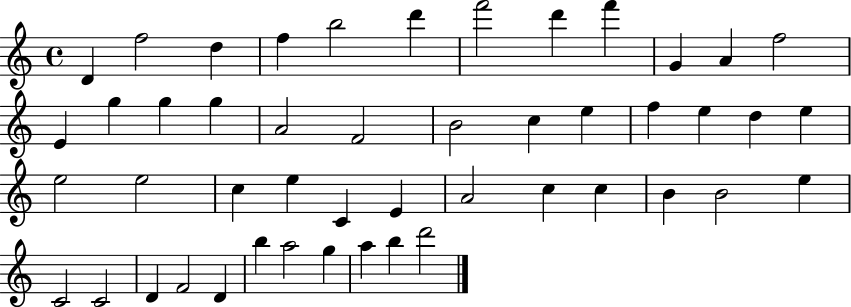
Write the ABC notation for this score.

X:1
T:
M:C
L:1/8
K:C
D2 f4 d2 | f2 b4 d'2 | f'4 d'2 f'2 | G2 A2 f4 |
E2 g2 g2 g2 | A4 F4 | B4 c2 e2 | f2 e2 d2 e2 |
e4 e4 | c2 e2 C2 E2 | A4 c2 c2 | B2 B4 e2 |
C4 C4 | D2 F4 D2 | b2 a4 g2 | a2 b2 d'4 |]